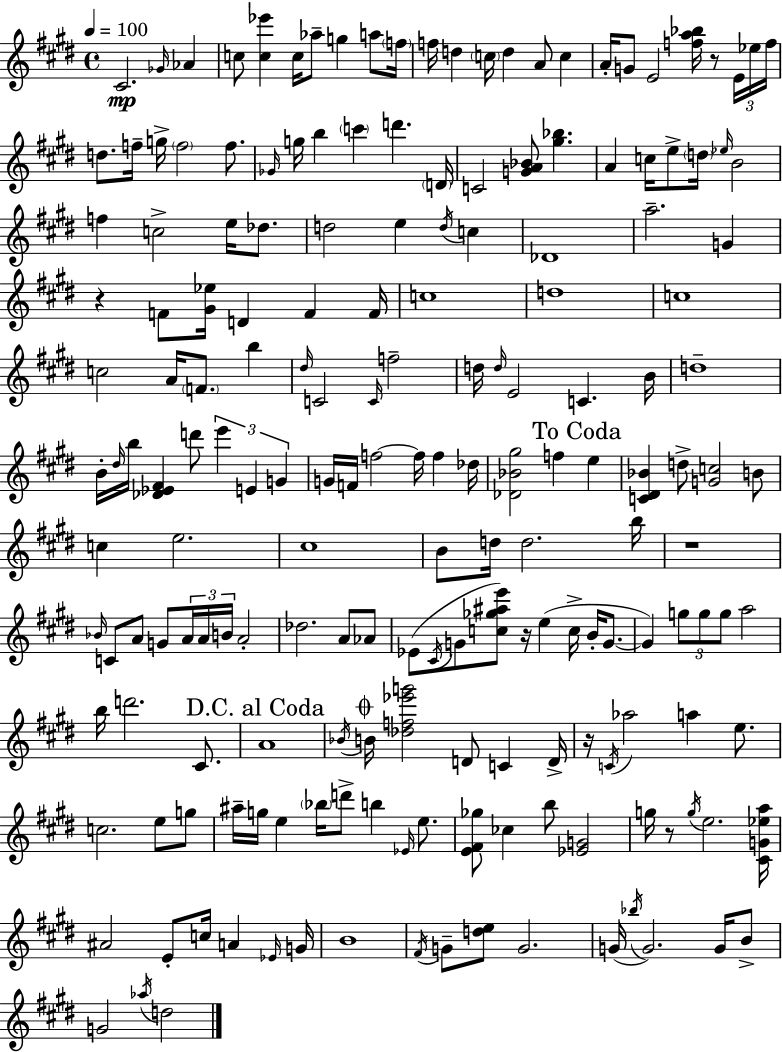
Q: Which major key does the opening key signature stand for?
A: E major